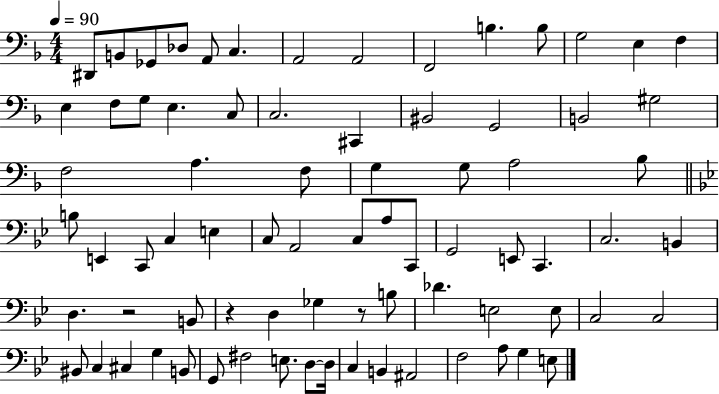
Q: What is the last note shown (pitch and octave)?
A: E3